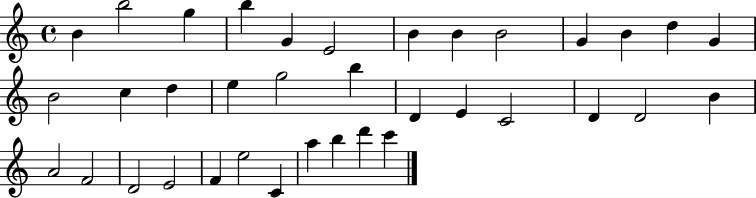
{
  \clef treble
  \time 4/4
  \defaultTimeSignature
  \key c \major
  b'4 b''2 g''4 | b''4 g'4 e'2 | b'4 b'4 b'2 | g'4 b'4 d''4 g'4 | \break b'2 c''4 d''4 | e''4 g''2 b''4 | d'4 e'4 c'2 | d'4 d'2 b'4 | \break a'2 f'2 | d'2 e'2 | f'4 e''2 c'4 | a''4 b''4 d'''4 c'''4 | \break \bar "|."
}